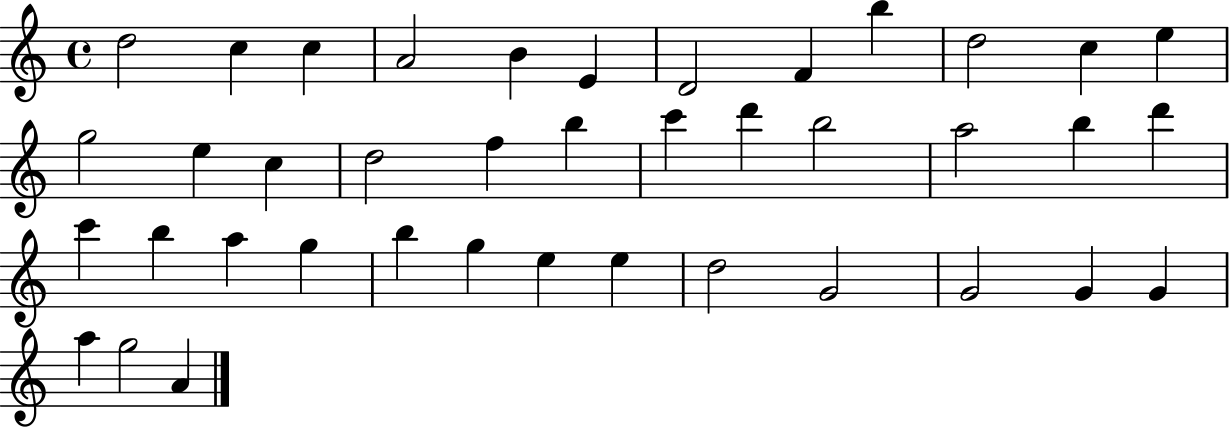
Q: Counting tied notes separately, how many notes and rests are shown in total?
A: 40